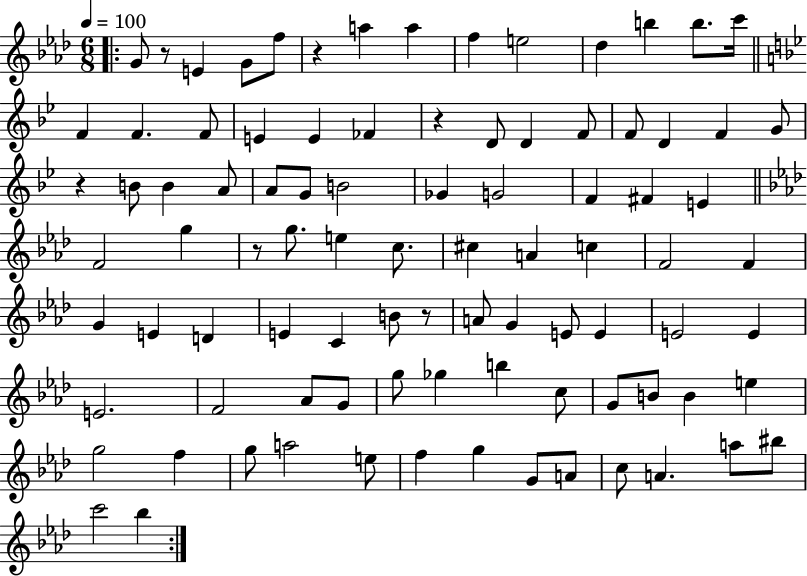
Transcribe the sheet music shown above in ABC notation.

X:1
T:
M:6/8
L:1/8
Q:1/4=100
K:Ab
|: G z =E2 G f | z2 =a2 =a2 | f2 =e4 | d2 =b2 =b3/2 c'/2 ||
K:Bb
F2 F3 F | =E2 =E2 _F2 | z2 D D2 F | F D2 F2 G |
z2 =B =B2 A | A G =B4 | _G2 =G4 | F2 ^F2 =E2 ||
K:Fm
F4 g2 | z g3/2 =e2 c3/2 | ^c2 =A2 =c2 | F4 F2 |
G2 =E2 =D2 | =E2 C2 =B z | =A G2 =E =E2 | =E4 =E2 |
=E6 | F4 A G | g _g2 =b2 c | G =B =B2 =e2 |
g4 f2 | g =a4 =e | f2 g2 G =A | c =A3 =a ^b |
c'4 b2 :|